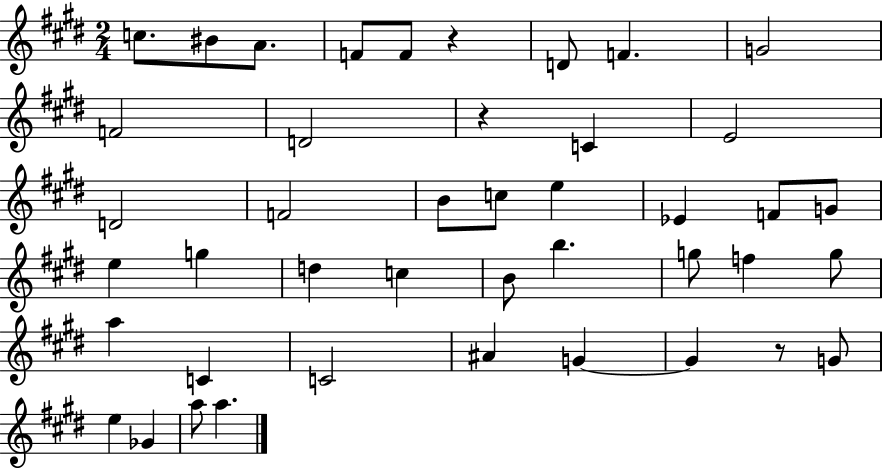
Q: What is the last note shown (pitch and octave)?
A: A5